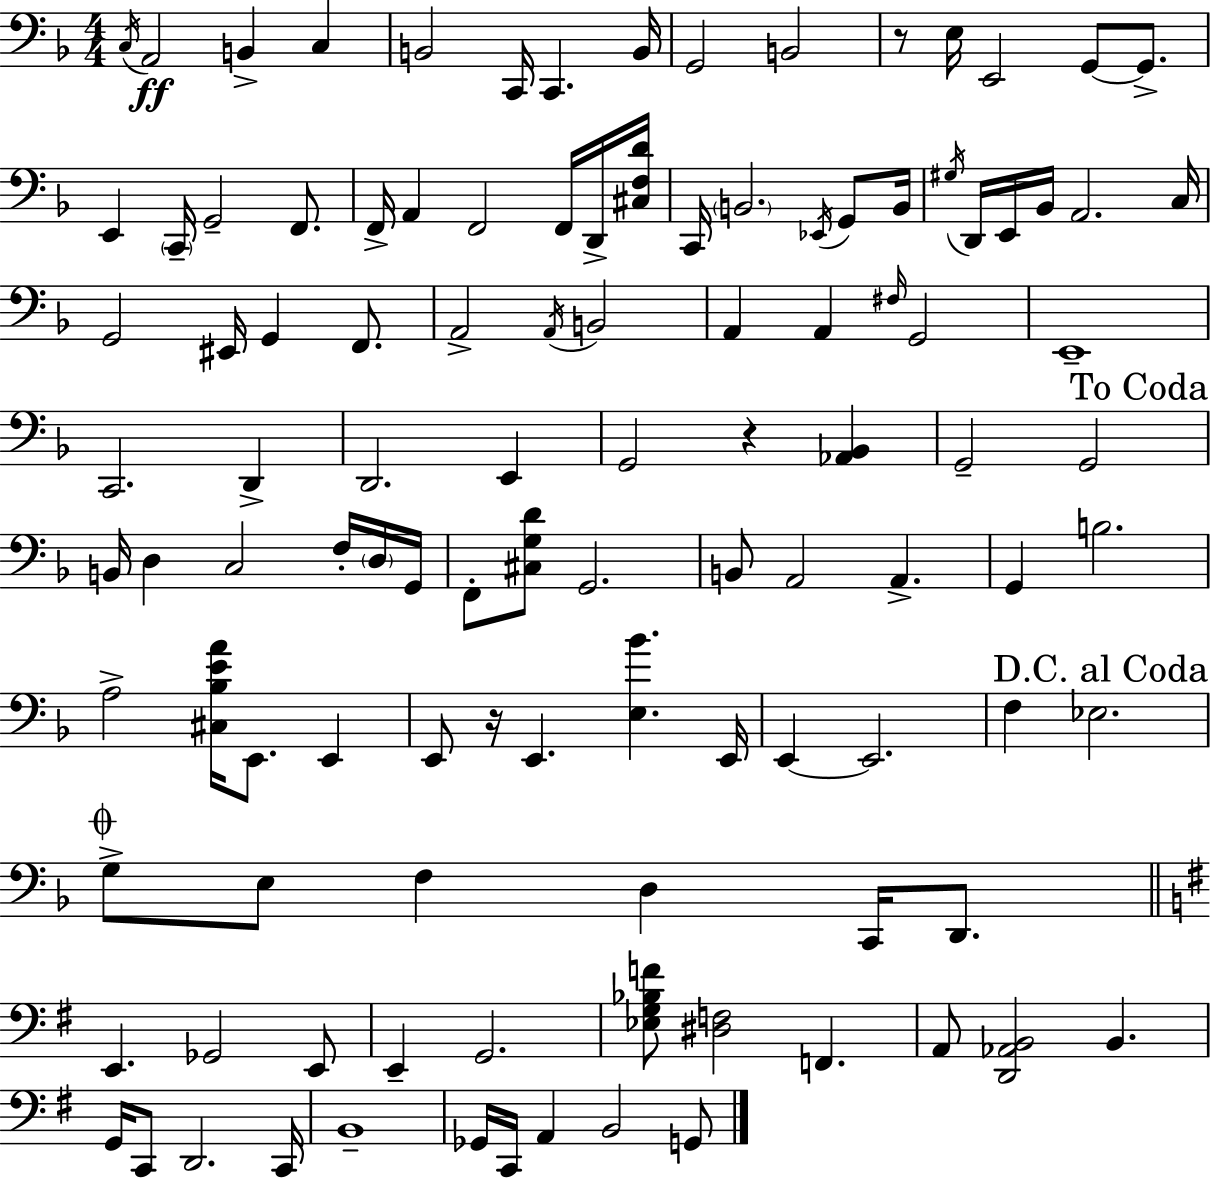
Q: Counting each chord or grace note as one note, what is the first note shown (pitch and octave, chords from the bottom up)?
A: C3